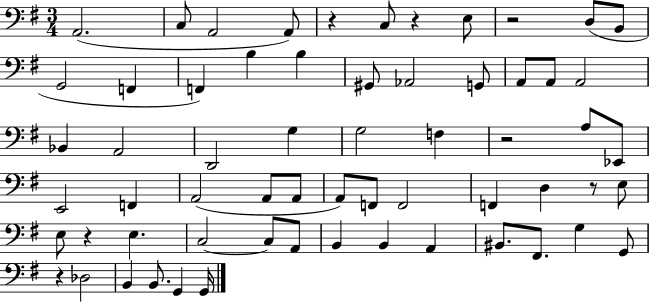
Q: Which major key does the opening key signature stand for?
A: G major